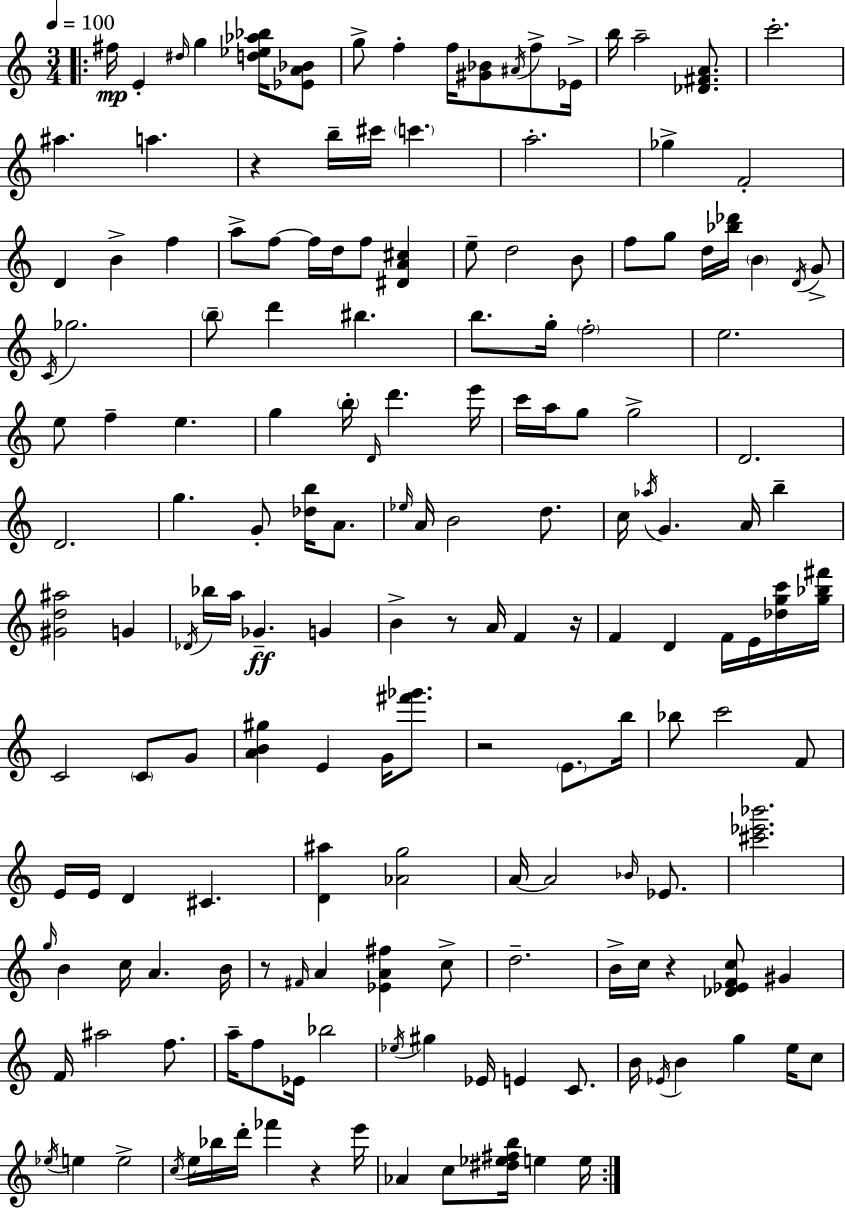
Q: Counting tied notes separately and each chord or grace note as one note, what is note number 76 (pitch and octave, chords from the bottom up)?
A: C5